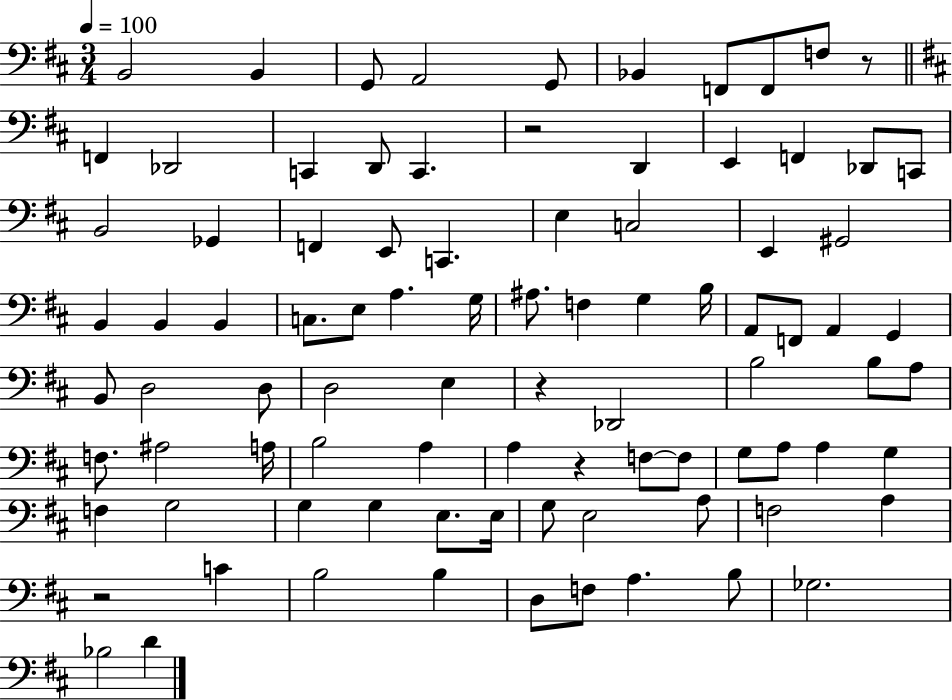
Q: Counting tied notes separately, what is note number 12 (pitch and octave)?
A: C2